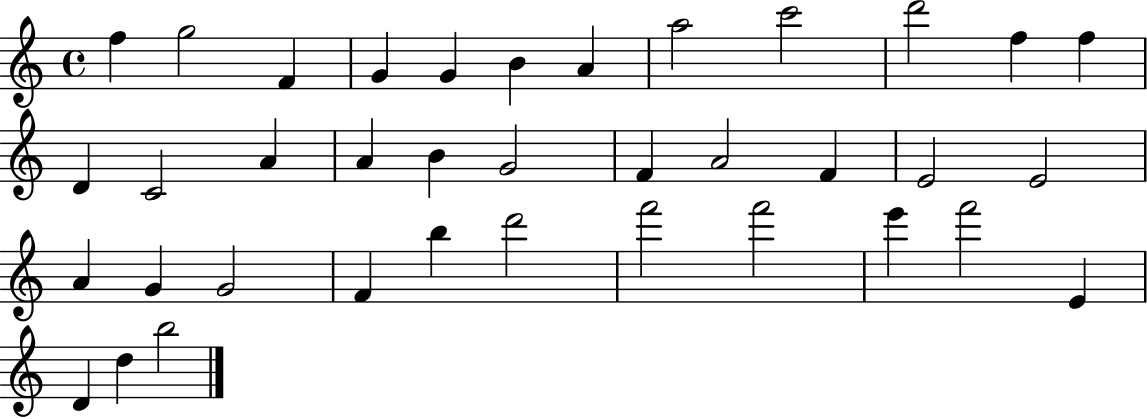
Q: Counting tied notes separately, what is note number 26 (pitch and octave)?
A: G4